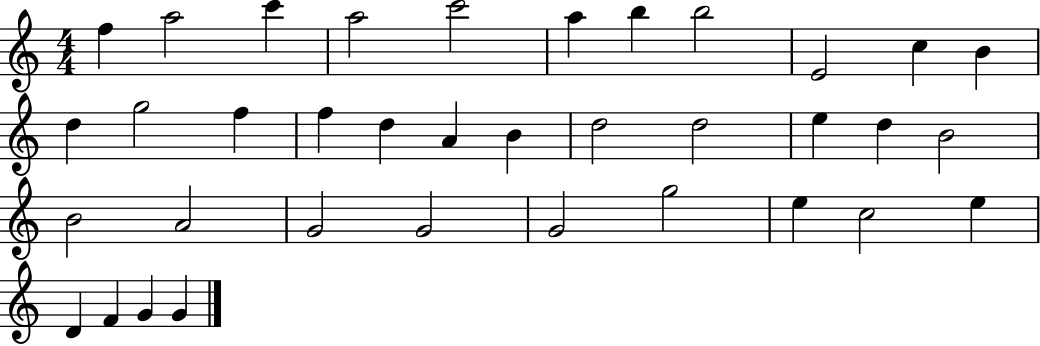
F5/q A5/h C6/q A5/h C6/h A5/q B5/q B5/h E4/h C5/q B4/q D5/q G5/h F5/q F5/q D5/q A4/q B4/q D5/h D5/h E5/q D5/q B4/h B4/h A4/h G4/h G4/h G4/h G5/h E5/q C5/h E5/q D4/q F4/q G4/q G4/q